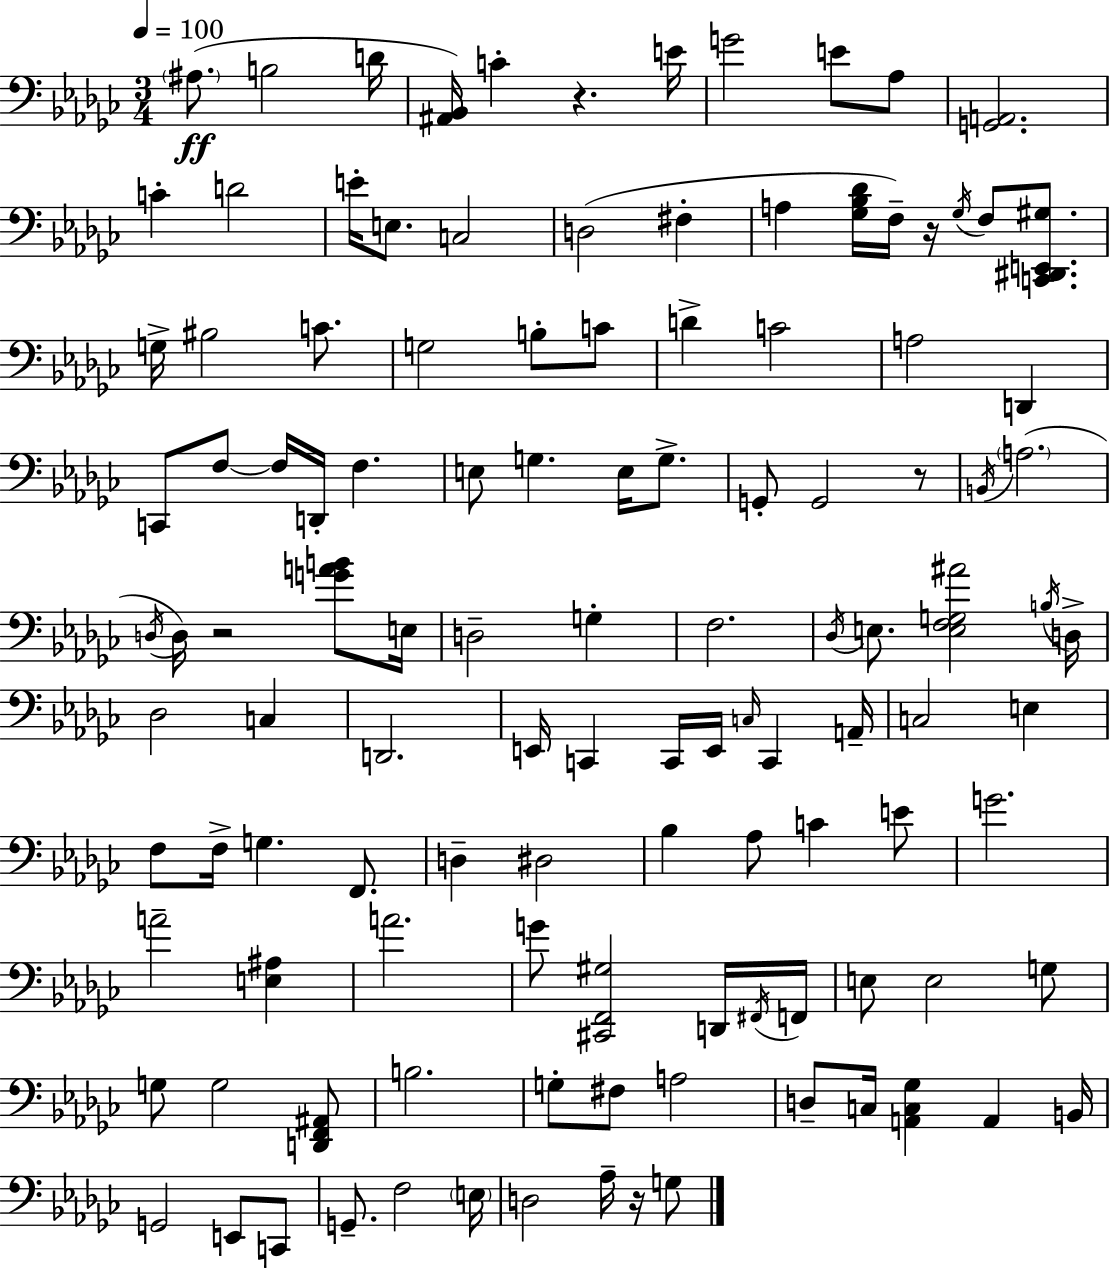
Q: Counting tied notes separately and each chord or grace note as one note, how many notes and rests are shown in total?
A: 118